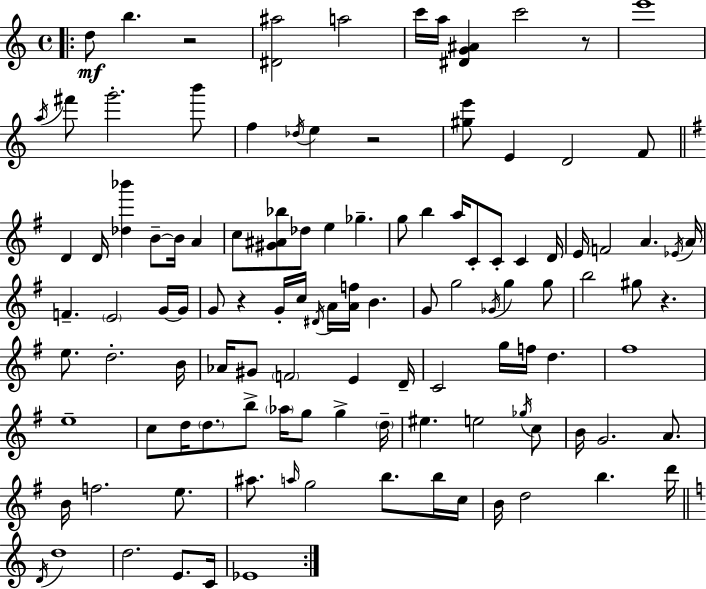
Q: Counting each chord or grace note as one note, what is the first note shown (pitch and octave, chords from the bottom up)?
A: D5